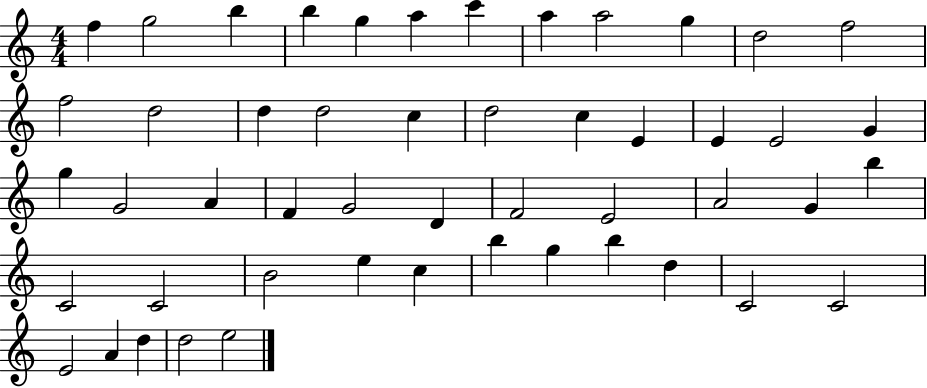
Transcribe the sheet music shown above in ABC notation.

X:1
T:
M:4/4
L:1/8
K:C
f2 g4 b2 | b2 g2 a2 c'2 | a2 a4 g2 | d4 f4 |
f4 d4 | d2 d4 c2 | d4 c2 E2 | E2 E4 G2 |
g2 G4 A2 | F2 G4 D2 | F4 E4 | A4 G2 b2 |
C4 C4 | B4 e2 c2 | b2 g2 b2 d2 | C4 C4 |
E4 A2 d2 | d4 e4 |]